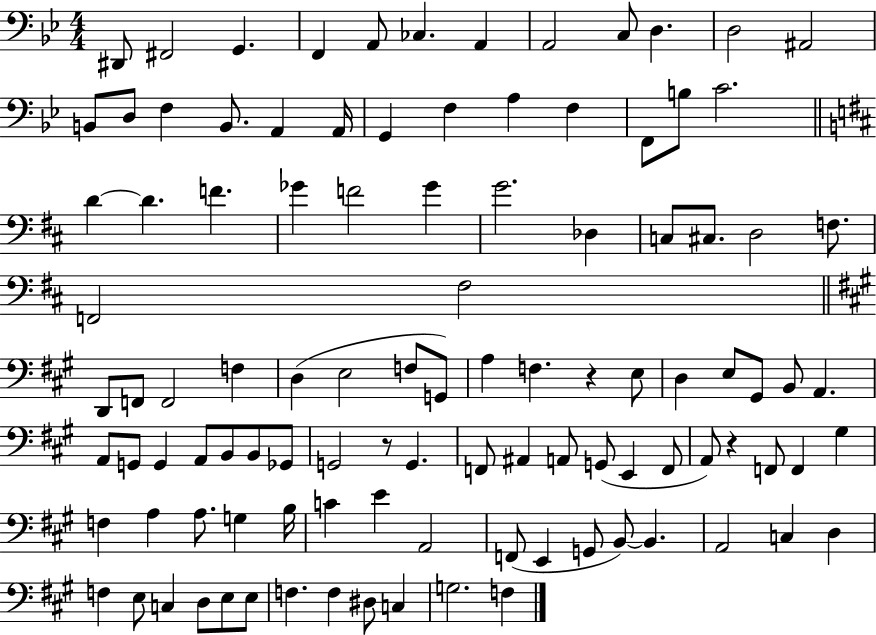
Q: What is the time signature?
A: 4/4